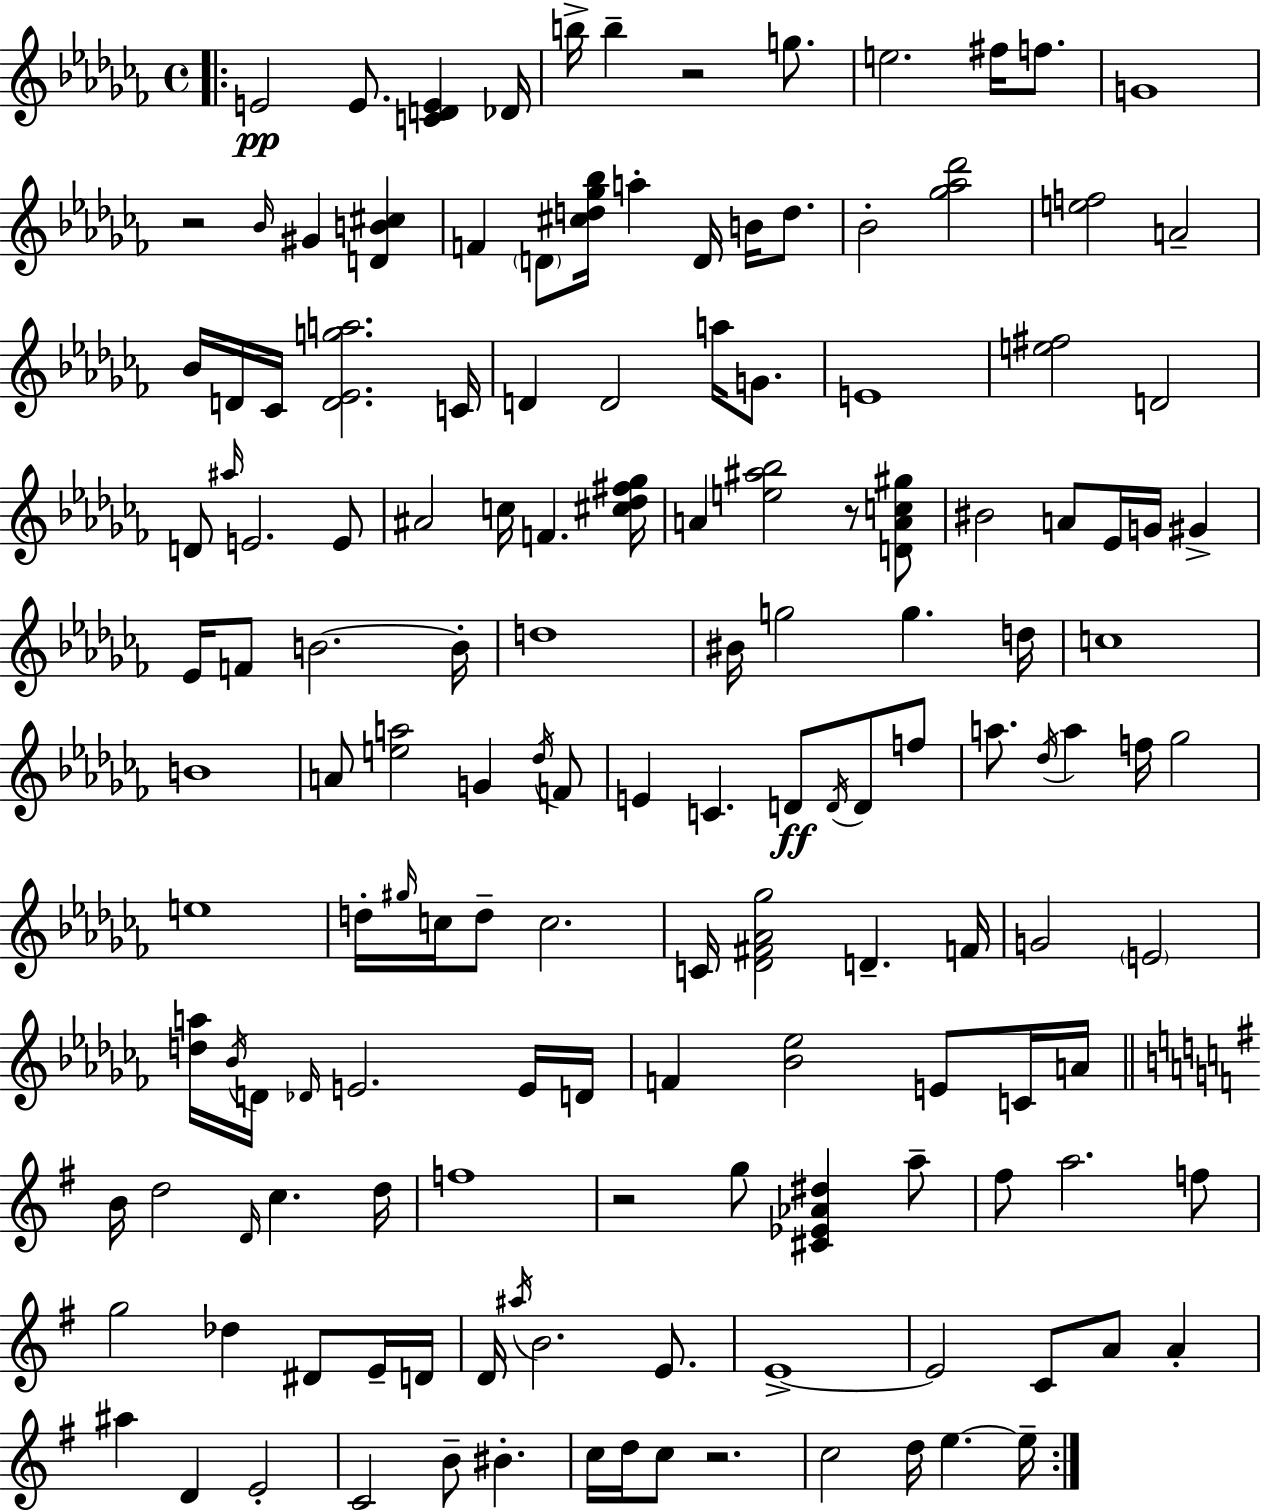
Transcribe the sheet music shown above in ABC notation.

X:1
T:
M:C
L:1/8
K:Abm
|: !pp!=E4 =E3/2 [=C=D=E]2 _D/2 | !accent!=b/2 !tenuto!=b2 z4 =g3/2 | =e6 ^f/2 =f3/2 | =G8 |
z4 {B/2} ^G2 [=D=B^c]2 | =F2 =D [^c=dgb]/2 .=a2 =D/2 =B/2 =d3/2 | .B4 [gad']4 | [=e=f]4 !tenuto!=A4 |
B/2 =D/2 C/2 [=DE=g=a]6 =C/2 | =D2 =D4 =a/2 =G3/2 | =E8 | [=e^f]4 =D4 |
=D {^a/2} =E6 =E | ^A4 =c/2 =F3 [^cd^fg]/2 | =A2 [=e^ab]4 z [=D=A=c^g] | ^B4 =A E/2 =G/2 !accent!^G2 |
E/2 =F =B6- .=B/2 | =d8 | ^B/2 =g4 =g3 =d/2 | =c8 |
=B8 | =A [=e=a]4 =G2 {/d/2} =F | =E2 =C3 !ff!=D {/=D/2} =D =f | =a3/2 {/d/2} =a2 =f/2 g4 |
=e8 | .=d/2 {^g/2} =c/2 !tenuto!=d =c6 | =C/2 [D^FAg]4 !tenuto!=D3 =F/2 | =G4 =E4 |
[=d=a]/2 {/B/2} =D/2 {_D/2} =E6 =E/2 =D/2 | =F2 [Be]4 =E =C/2 =A/2 ||
K:G
B/2 d4 {D/2} c3 d/2 | =f8 | z4 g [^C_E_A^d]2 !tenuto!=a | f a6 =f |
g4 _d2 ^D !tenuto!E/2 =D/2 | D/2 {/^a/2} B6 E3/2 | !accent!E8- | E4 C A .A2 |
^a2 D2 .E4 | C4 !tenuto!B .^B3 | c/2 d/2 c z6 | c4 d/2 e3- !tenuto!e/2 :|